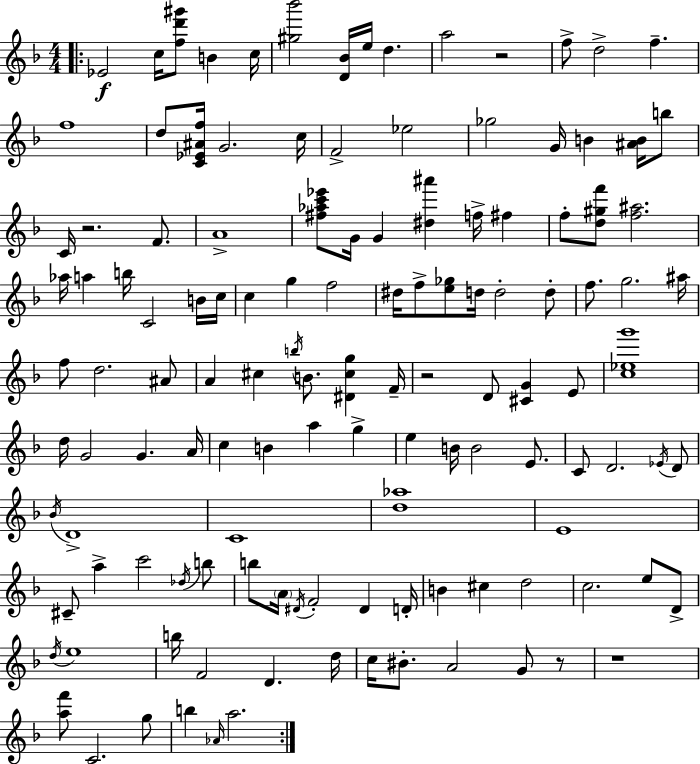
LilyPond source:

{
  \clef treble
  \numericTimeSignature
  \time 4/4
  \key f \major
  \repeat volta 2 { \bar ".|:" ees'2\f c''16 <f'' d''' gis'''>8 b'4 c''16 | <gis'' bes'''>2 <d' bes'>16 e''16 d''4. | a''2 r2 | f''8-> d''2-> f''4.-- | \break f''1 | d''8 <c' ees' ais' f''>16 g'2. c''16 | f'2-> ees''2 | ges''2 g'16 b'4 <ais' b'>16 b''8 | \break c'16 r2. f'8. | a'1-> | <fis'' aes'' c''' ees'''>8 g'16 g'4 <dis'' ais'''>4 f''16-> fis''4 | f''8-. <d'' gis'' f'''>8 <f'' ais''>2. | \break aes''16 a''4 b''16 c'2 b'16 c''16 | c''4 g''4 f''2 | dis''16 f''8-> <e'' ges''>8 d''16 d''2-. d''8-. | f''8. g''2. ais''16 | \break f''8 d''2. ais'8 | a'4 cis''4 \acciaccatura { b''16 } b'8. <dis' cis'' g''>4 f'16-- | r2 d'8 <cis' g'>4 e'8 | <c'' ees'' g'''>1 | \break d''16 g'2 g'4. a'16 | c''4 b'4 a''4 g''4-> | e''4 b'16 b'2 e'8. | c'8 d'2. \acciaccatura { ees'16 } d'8 | \break \acciaccatura { bes'16 } d'1-> | c'1 | <d'' aes''>1 | e'1 | \break cis'8-- a''4-> c'''2 \acciaccatura { des''16 } b''8 | b''8 \parenthesize a'16 \acciaccatura { dis'16 } f'2-. dis'4 d'16-. | b'4 cis''4 d''2 | c''2. e''8 d'8-> | \break \acciaccatura { d''16 } e''1 | b''16 f'2 d'4. d''16 | c''16 bis'8.-. a'2 g'8 r8 | r1 | \break <a'' f'''>8 c'2. g''8 | b''4 \grace { aes'16 } a''2. | }
}